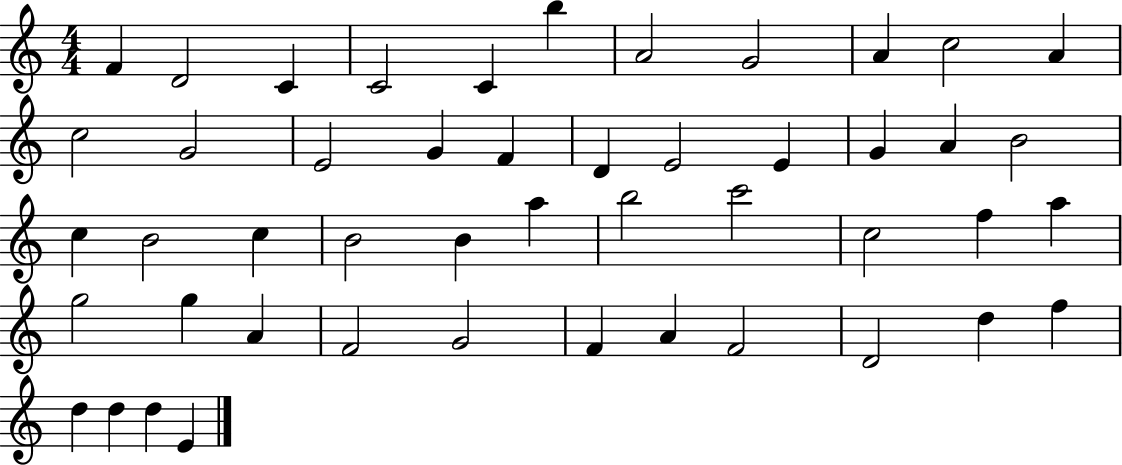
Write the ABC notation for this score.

X:1
T:
M:4/4
L:1/8
K:C
F2 D4 C2 | C4 C2 b2 | A4 G4 | A2 c4 A2 |
c4 G4 | E4 G2 F2 | D2 E4 E2 | G2 A2 B4 |
c2 B4 c2 | B4 B2 a2 | b4 c'4 | c4 f2 a2 |
g4 g2 A2 | F4 G4 | F2 A2 F4 | D4 d2 f2 |
d2 d2 d2 E2 |]